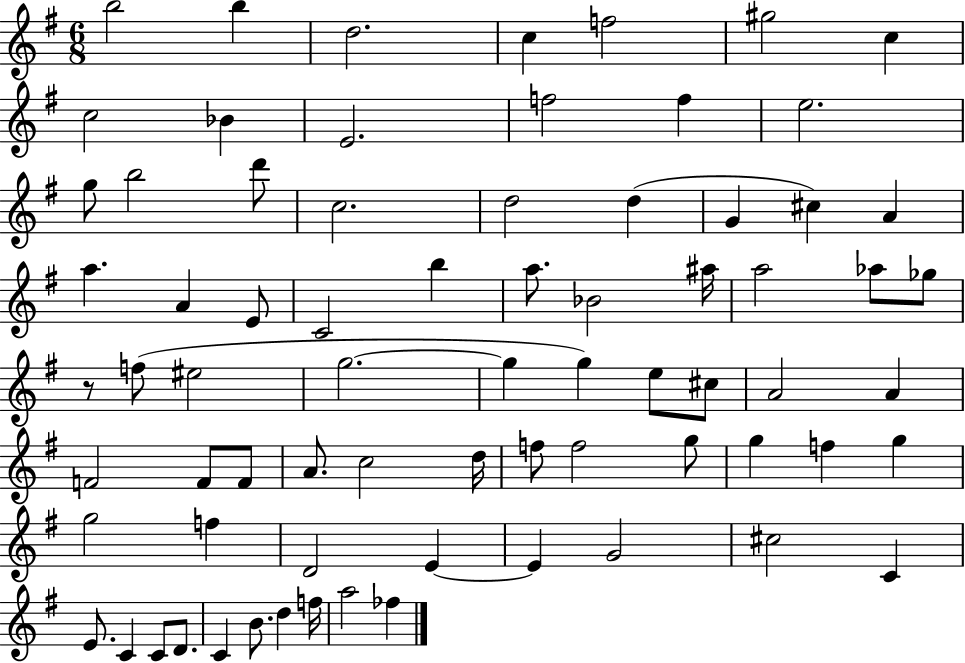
B5/h B5/q D5/h. C5/q F5/h G#5/h C5/q C5/h Bb4/q E4/h. F5/h F5/q E5/h. G5/e B5/h D6/e C5/h. D5/h D5/q G4/q C#5/q A4/q A5/q. A4/q E4/e C4/h B5/q A5/e. Bb4/h A#5/s A5/h Ab5/e Gb5/e R/e F5/e E#5/h G5/h. G5/q G5/q E5/e C#5/e A4/h A4/q F4/h F4/e F4/e A4/e. C5/h D5/s F5/e F5/h G5/e G5/q F5/q G5/q G5/h F5/q D4/h E4/q E4/q G4/h C#5/h C4/q E4/e. C4/q C4/e D4/e. C4/q B4/e. D5/q F5/s A5/h Fb5/q